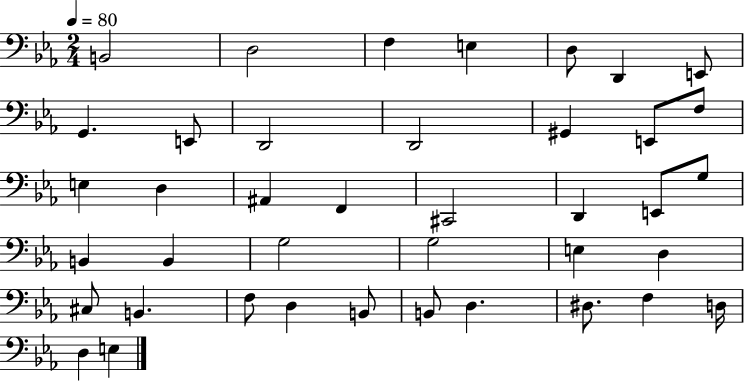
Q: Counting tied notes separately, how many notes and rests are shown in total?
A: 40